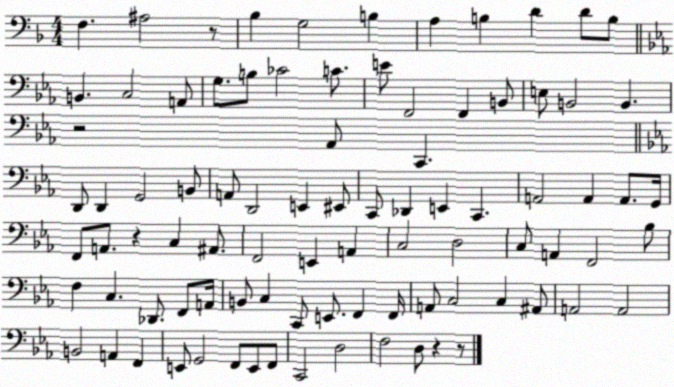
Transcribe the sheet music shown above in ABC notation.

X:1
T:
M:4/4
L:1/8
K:F clef=bass
F,3 ^A,4 z | B,2 G,4 =B,2 | A,2 =B,2 D2 D =B, ||
K:Eb clef=bass
=B,,3 C,4 =A,, | G,3/2 =B, _C4 =C3/2 | =E F,,4 F,,2 =B,, | =E, =B,,4 =B,,3 |
z4 A,, C,,3 ||
K:Eb clef=bass
D,, D,,2 G,,4 =B,, | =A,, D,,4 =E,,2 ^E,, | C,, _D,,2 =E,,2 C,,3 | =A,,4 =A,,2 =A,,3/2 G,,/2 |
F,, =A,,3/2 z2 C,2 ^A,,3/2 | F,,4 =E,,2 =A,,2 | C,4 D,4 | C, =A,,2 F,,4 B, |
F,2 C,3 _D,,3/2 F,, =A,,/2 | =B,, C,2 C,, =E,,3/2 F,,2 F,,/2 | =A,, C,4 C,2 ^A,, | =A,,4 =A,,4 |
=B,,4 =A,,2 F,,2 | =E,, G,,4 F,, =E,, F,, | C,,4 D,4 | F,4 D, z2 z |]